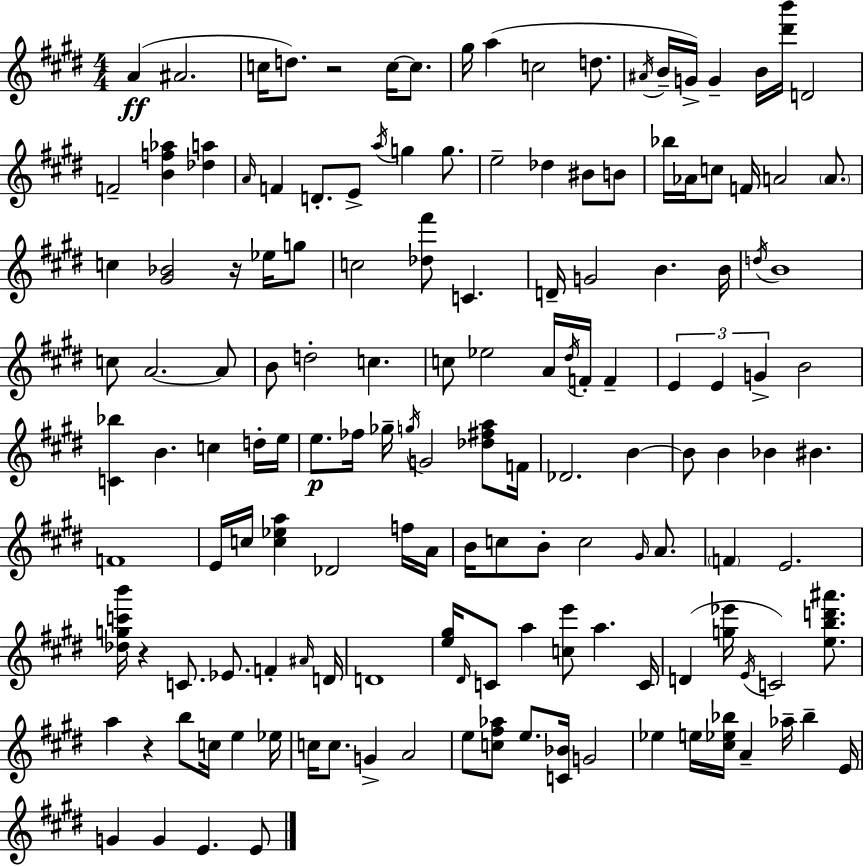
{
  \clef treble
  \numericTimeSignature
  \time 4/4
  \key e \major
  a'4(\ff ais'2. | c''16 d''8.) r2 c''16~ c''8. | gis''16 a''4( c''2 d''8. | \acciaccatura { ais'16 } b'16-- g'16->) g'4-- b'16 <dis''' b'''>16 d'2 | \break f'2-- <b' f'' aes''>4 <des'' a''>4 | \grace { a'16 } f'4 d'8.-. e'8-> \acciaccatura { a''16 } g''4 g''8. | e''2-- des''4 bis'8 b'8 | bes''16 aes'16 c''8 f'16 a'2 \parenthesize a'8. | \break c''4 <gis' bes'>2 r16 ees''16 g''8 | c''2 <des'' fis'''>8 c'4. | d'16-- g'2 b'4. b'16 | \acciaccatura { d''16 } b'1 | \break c''8 a'2.~ a'8 | b'8 d''2-. c''4. | c''8 ees''2 a'16 \acciaccatura { dis''16 } f'16-. f'4-- | \tuplet 3/2 { e'4 e'4 g'4-> } b'2 | \break <c' bes''>4 b'4. c''4 d''16-. e''16 | e''8.\p fes''16 ges''16-- \acciaccatura { g''16 } g'2 <des'' fis'' a''>8 f'16 | des'2. b'4~ | b'8 b'4 bes'4 bis'4. | \break f'1 | e'16 c''16 <c'' ees'' a''>4 des'2 f''16 a'16 | b'16 c''8 b'8-. c''2 \grace { gis'16 } a'8. | \parenthesize f'4 e'2. | \break <des'' g'' c''' b'''>16 r4 c'8. ees'8. f'4-. \grace { ais'16 } d'16 | d'1 | <e'' gis''>16 \grace { dis'16 } c'8 a''4 <c'' e'''>8 a''4. c'16 | d'4( <g'' ees'''>16 \acciaccatura { e'16 } c'2) <e'' b'' d''' ais'''>8. | \break a''4 r4 b''8 c''16 e''4 ees''16 | c''16 c''8. g'4-> a'2 | e''8 <c'' fis'' aes''>8 e''8. <c' bes'>16 g'2 | ees''4 e''16 <cis'' ees'' bes''>16 a'4-- aes''16-- bes''4-- e'16 | \break g'4 g'4 e'4. e'8 | \bar "|."
}